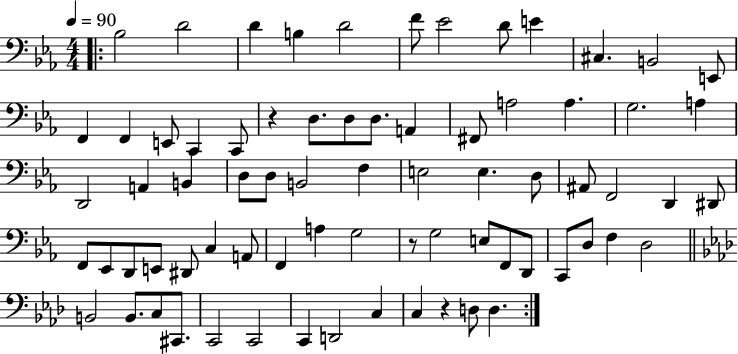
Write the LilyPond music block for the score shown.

{
  \clef bass
  \numericTimeSignature
  \time 4/4
  \key ees \major
  \tempo 4 = 90
  \repeat volta 2 { \bar ".|:" bes2 d'2 | d'4 b4 d'2 | f'8 ees'2 d'8 e'4 | cis4. b,2 e,8 | \break f,4 f,4 e,8 c,4 c,8 | r4 d8. d8 d8. a,4 | fis,8 a2 a4. | g2. a4 | \break d,2 a,4 b,4 | d8 d8 b,2 f4 | e2 e4. d8 | ais,8 f,2 d,4 dis,8 | \break f,8 ees,8 d,8 e,8 dis,8 c4 a,8 | f,4 a4 g2 | r8 g2 e8 f,8 d,8 | c,8 d8 f4 d2 | \break \bar "||" \break \key aes \major b,2 b,8. c8 cis,8. | c,2 c,2 | c,4 d,2 c4 | c4 r4 d8 d4. | \break }
}